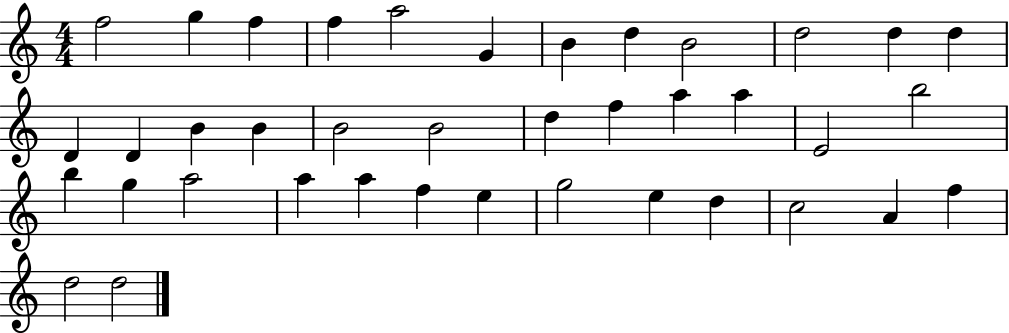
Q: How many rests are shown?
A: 0